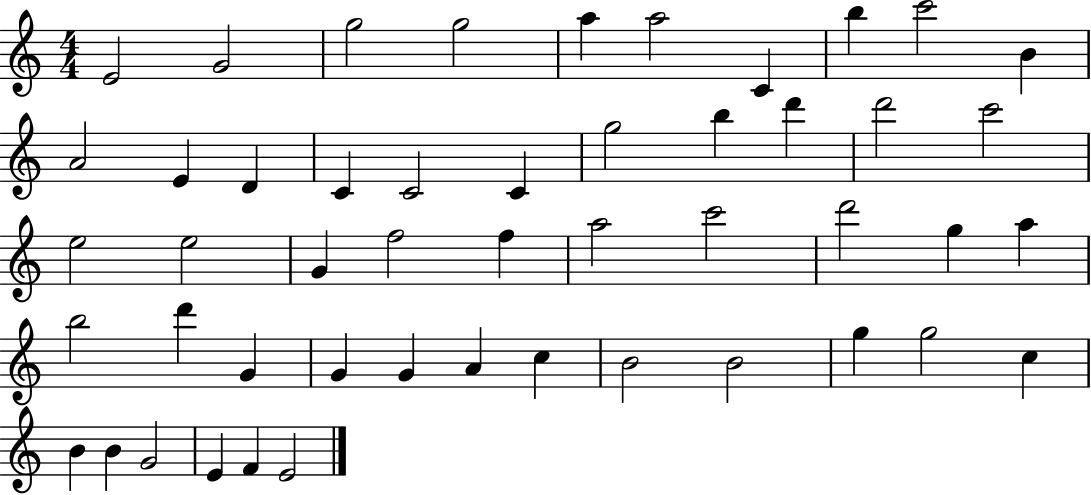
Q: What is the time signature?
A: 4/4